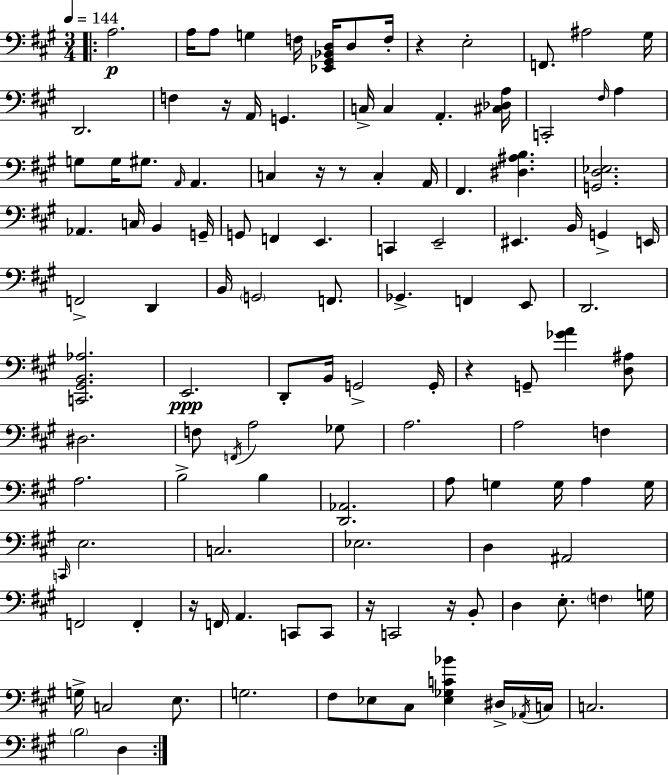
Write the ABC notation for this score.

X:1
T:
M:3/4
L:1/8
Q:1/4=144
K:A clef=bass
|: !p!A,6 | A,/2 A, =G,2 =F,/2 [_E,,^G,,_B,,D,]/2 D, .=F,/2 | z2 .E,4 | =F,,3/2 ^A,4 G,/2 |
D,,6 | =F,2 z/2 A,,/2 =G,,3 | !accent!=C,/2 =C,2 .A,,3 [^C,_D,A,]/2 | .=C,,4 {F,/2} A,2 |
=G, =G,/2 ^G,3/2 {A,,/2} A,,3 | =C,2 z/2 z .=C,2 A,,/2 | F,,3 [^D,^A,B,]3 | [=G,,D,_E,]6 |
_A,,3 =C,/2 B,,2 !tenuto!=G,,/2 | =G,, =F,,2 E,,3 | =C,,2 !tenuto!E,,4 | ^E,,3 B,,/2 !accent!=G,,2 =E,,/2 |
!accent!=F,,4 D,,2 | B,,/2 =G,,4 =F,,3/2 | !accent!_G,,3 =F,,2 E,, | D,,6 |
[=C,,G,,B,,_A,]6 | !ppp!E,,6 | .D,, B,,/2 !accent!=G,,4 .=G,,/2 | z2 !tenuto!=G,, [_GA]2 [D,^A,] |
^D,6 | =F, {/=F,,/2} A,4 _G, | A,6 | A,4 =F,2 |
A,6 | !accent!B,4 B,2 | [D,,_A,,]6 | A, =G,2 =G,/2 A,2 =G,/2 |
{=C,,/2} E,6 | =C,6 | _E,6 | D,2 ^A,,4 |
=F,,4 .=F,,2 | z/2 =F,,/2 A,,3 =C,, =C,, | z/2 =C,,4 z/2 .B,, | D,2 .E,3/2 =F,2 =G,/2 |
!accent!=G,/2 =C,4 E,3/2 | =G,6 | F, _E, C, [_E,_G,=C_B]2 !accent!^D,/2 {/_A,,/2} =C,/2 | =C,6 |
B,4 D,2 :|